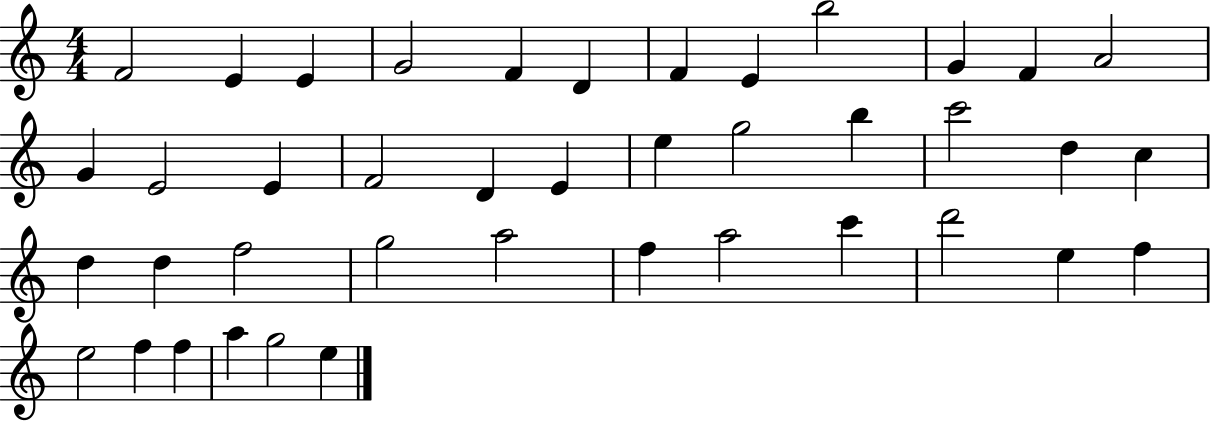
F4/h E4/q E4/q G4/h F4/q D4/q F4/q E4/q B5/h G4/q F4/q A4/h G4/q E4/h E4/q F4/h D4/q E4/q E5/q G5/h B5/q C6/h D5/q C5/q D5/q D5/q F5/h G5/h A5/h F5/q A5/h C6/q D6/h E5/q F5/q E5/h F5/q F5/q A5/q G5/h E5/q